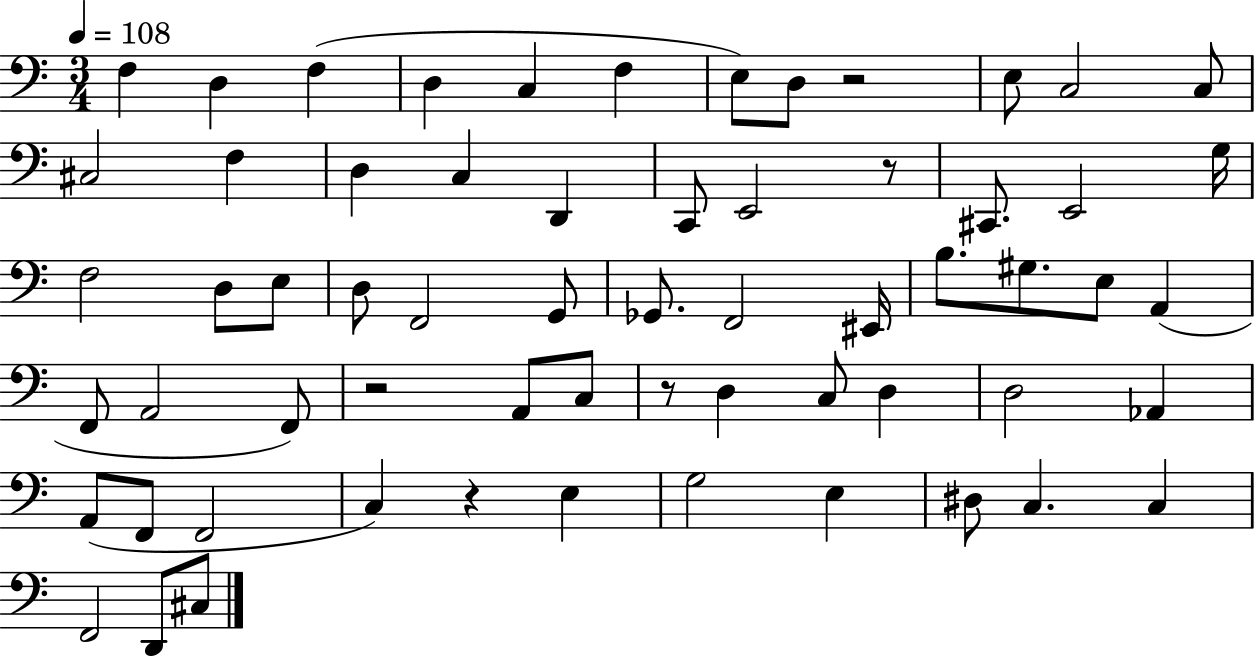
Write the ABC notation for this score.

X:1
T:
M:3/4
L:1/8
Q:1/4=108
K:C clef=bass
F,2 D,2 (F,2 | D,2 C,2 F,2 | E,) D, z4 | E, C,4 C, |
^C,4 F,2 | D,2 C,2 D,,2 | C,, E,,4 z | ^C,,3/2 E,,4 G,/2 |
F,4 D, E, | D, F,,4 G,, | _G,,3/2 F,,4 ^E,,/2 | B,3/2 ^G,3/2 E, (A,,2 |
F,, A,,4 F,,) | z4 A,, C, | z D,2 C, D,2 | D,4 _A,,2 |
(A,, F,, F,,4 | C,2) z2 E,2 | G,4 E,2 | ^D, C,3 C,2 |
F,,4 D,, ^C, |]